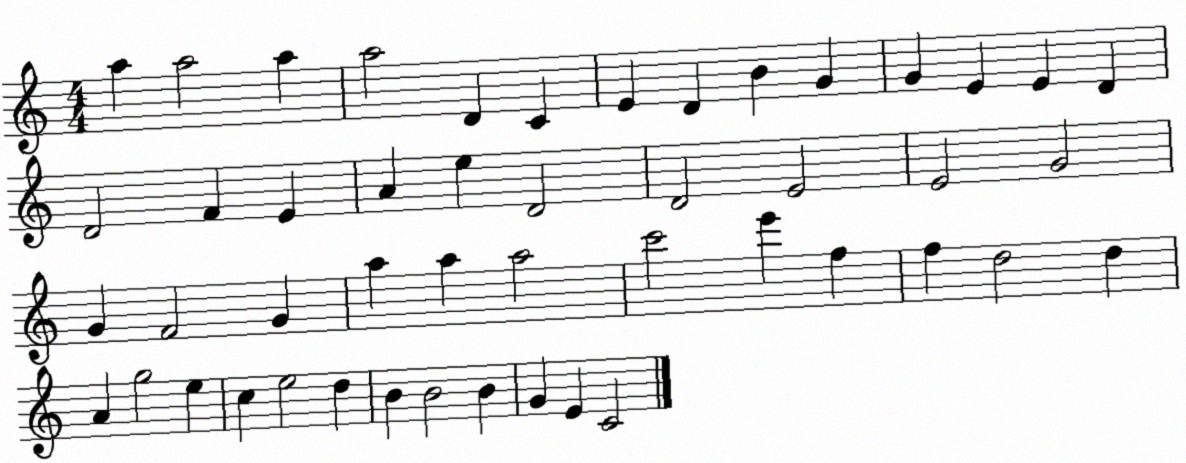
X:1
T:
M:4/4
L:1/8
K:C
a2 a4 a2 | a4 D2 C2 | E2 D2 B2 G2 | G2 E2 E2 D2 |
D4 F2 E2 | A2 e2 D4 | D4 E4 | E4 G4 |
G2 F4 G2 | a2 a2 a4 | c'4 e'2 f2 | f2 d4 d2 |
A2 g4 e2 | c2 e4 d2 | B2 B4 B2 | G2 E2 C4 |]